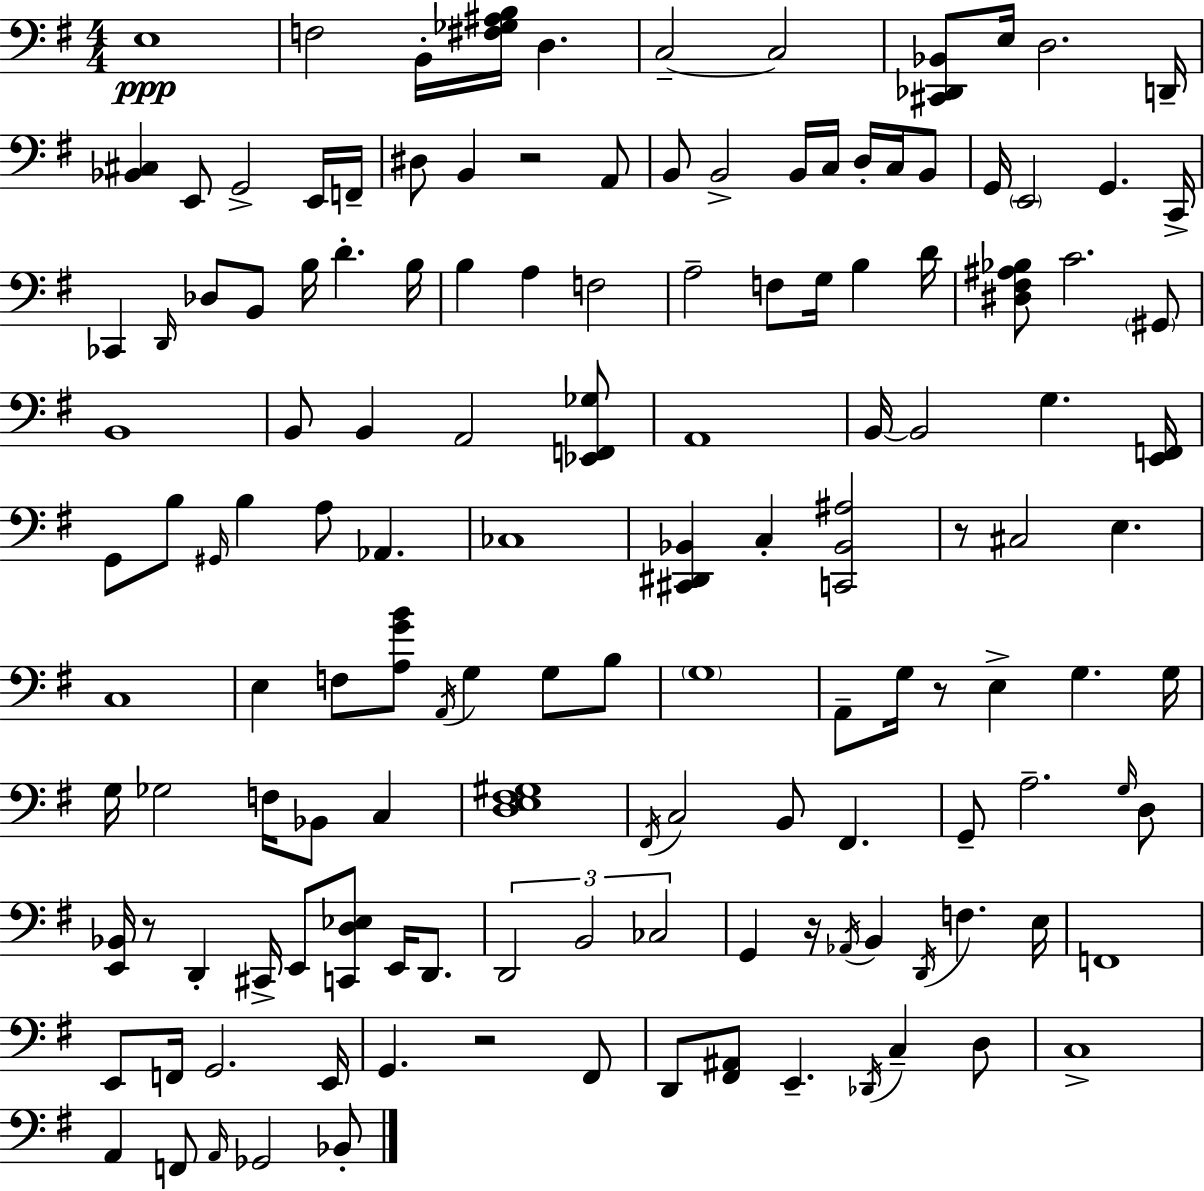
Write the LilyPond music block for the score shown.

{
  \clef bass
  \numericTimeSignature
  \time 4/4
  \key g \major
  e1\ppp | f2 b,16-. <fis ges ais b>16 d4. | c2--~ c2 | <cis, des, bes,>8 e16 d2. d,16-- | \break <bes, cis>4 e,8 g,2-> e,16 f,16-- | dis8 b,4 r2 a,8 | b,8 b,2-> b,16 c16 d16-. c16 b,8 | g,16 \parenthesize e,2 g,4. c,16-> | \break ces,4 \grace { d,16 } des8 b,8 b16 d'4.-. b16 | b4 a4 f2 | a2-- f8 g16 b4 d'16 | <dis fis ais bes>8 c'2. \parenthesize gis,8 | \break b,1 | b,8 b,4 a,2 <ees, f, ges>8 | a,1 | b,16~ b,2 g4. <e, f,>16 | \break g,8 b8 \grace { gis,16 } b4 a8 aes,4. | ces1 | <cis, dis, bes,>4 c4-. <c, bes, ais>2 | r8 cis2 e4. | \break c1 | e4 f8 <a g' b'>8 \acciaccatura { a,16 } g4 g8 b8 | \parenthesize g1 | a,8-- g16 r8 e4-> g4. g16 | \break g16 ges2 f16 bes,8 c4 | <d e fis gis>1 | \acciaccatura { fis,16 } c2 b,8 fis,4. | g,8-- a2.-- \grace { g16 } d8 | \break <e, bes,>16 r8 d,4-. cis,16-> e,8 <c, d ees>8 e,16 d,8. | \tuplet 3/2 { d,2 b,2 ces2 } | g,4 r16 \acciaccatura { aes,16 } b,4 \acciaccatura { d,16 } f4. e16 | f,1 | \break e,8 f,16 g,2. e,16 | g,4. r2 fis,8 | d,8 <fis, ais,>8 e,4.-- \acciaccatura { des,16 } c4-- d8 | c1-> | \break a,4 f,8 \grace { a,16 } ges,2 bes,8-. | \bar "|."
}